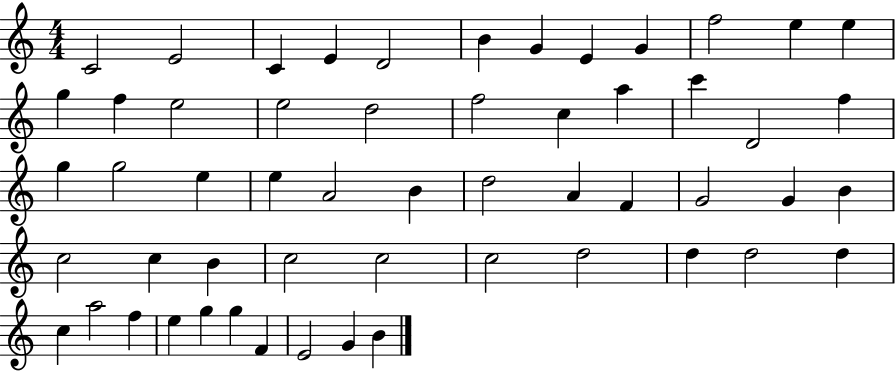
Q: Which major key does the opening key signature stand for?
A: C major